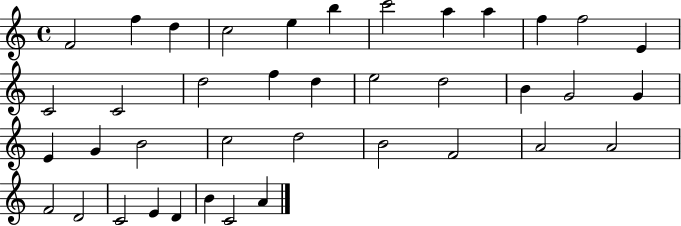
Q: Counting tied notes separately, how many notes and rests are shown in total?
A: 39